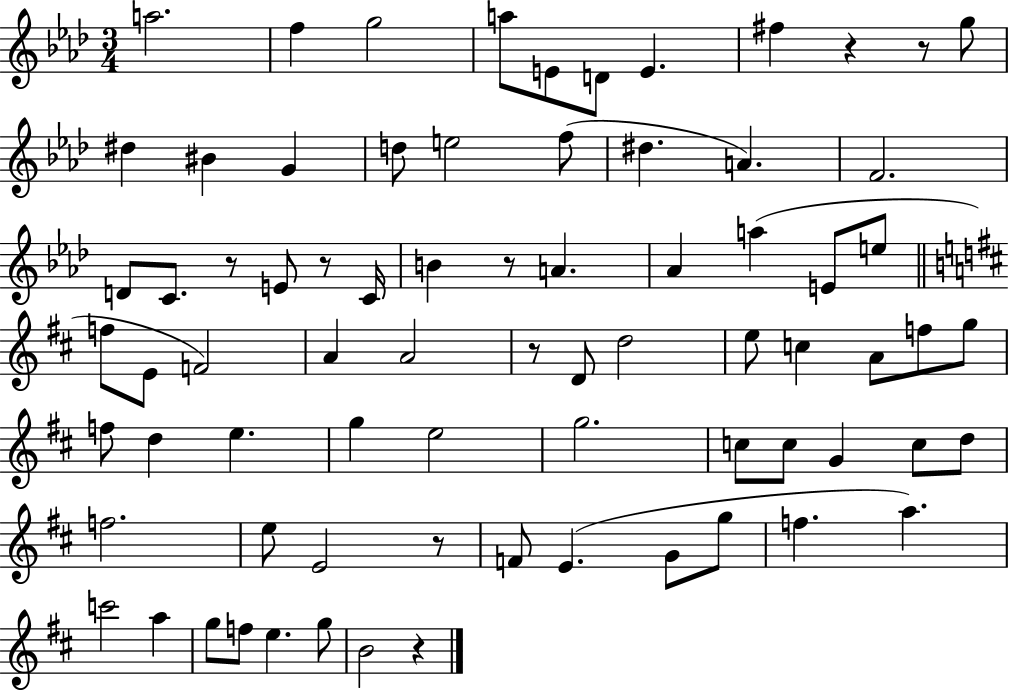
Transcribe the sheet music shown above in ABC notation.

X:1
T:
M:3/4
L:1/8
K:Ab
=a6 | f2 g4 | =a =E =D =E3 | ^f2 z2 z g |
^d2 ^B2 G2 | =d =e4 (f | ^d3 =A3) | F6 |
=D C3/2 z =E z C/2 | =B2 z =A3 | A2 (=a2 =E =e ||
K:D
=f E =F4) | A2 A4 | z D d4 | e =c2 A =f g |
=f d2 e3 | g2 e4 | g6 | =c =c G2 =c d |
=f6 | e E4 z | =F (E3 G g | =f3 a3) |
=c'4 a2 | g =f e3 g | B4 z2 |]